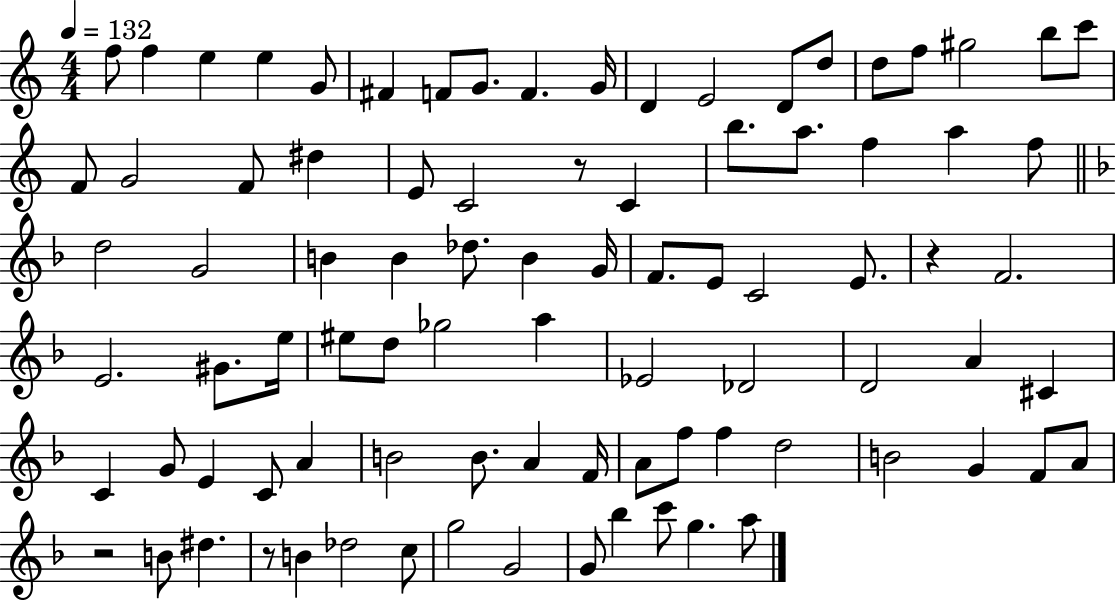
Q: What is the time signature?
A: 4/4